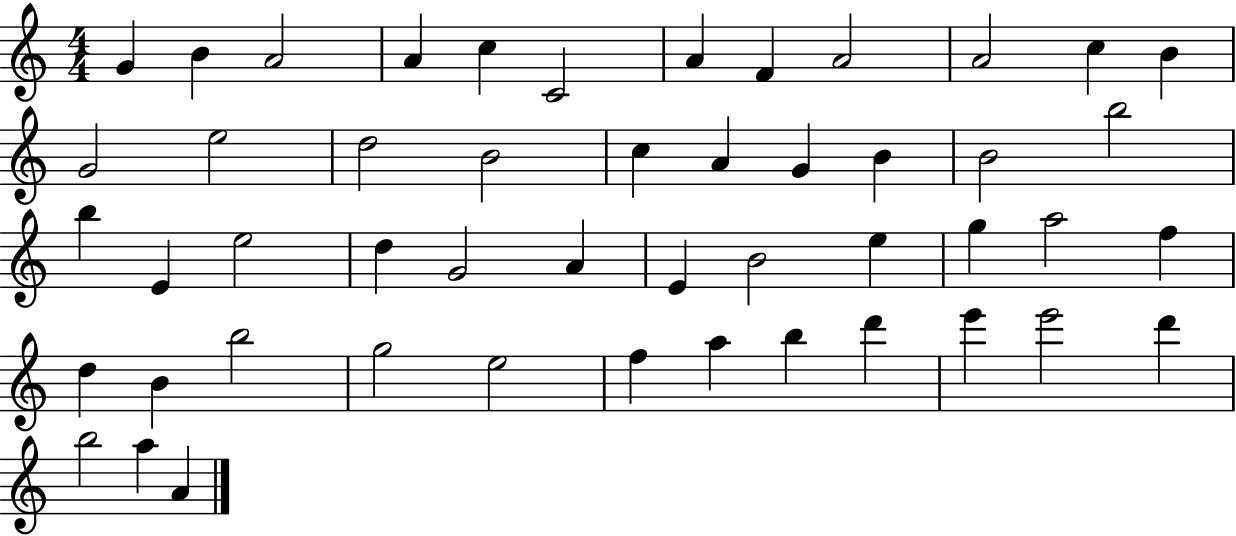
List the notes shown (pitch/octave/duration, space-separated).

G4/q B4/q A4/h A4/q C5/q C4/h A4/q F4/q A4/h A4/h C5/q B4/q G4/h E5/h D5/h B4/h C5/q A4/q G4/q B4/q B4/h B5/h B5/q E4/q E5/h D5/q G4/h A4/q E4/q B4/h E5/q G5/q A5/h F5/q D5/q B4/q B5/h G5/h E5/h F5/q A5/q B5/q D6/q E6/q E6/h D6/q B5/h A5/q A4/q